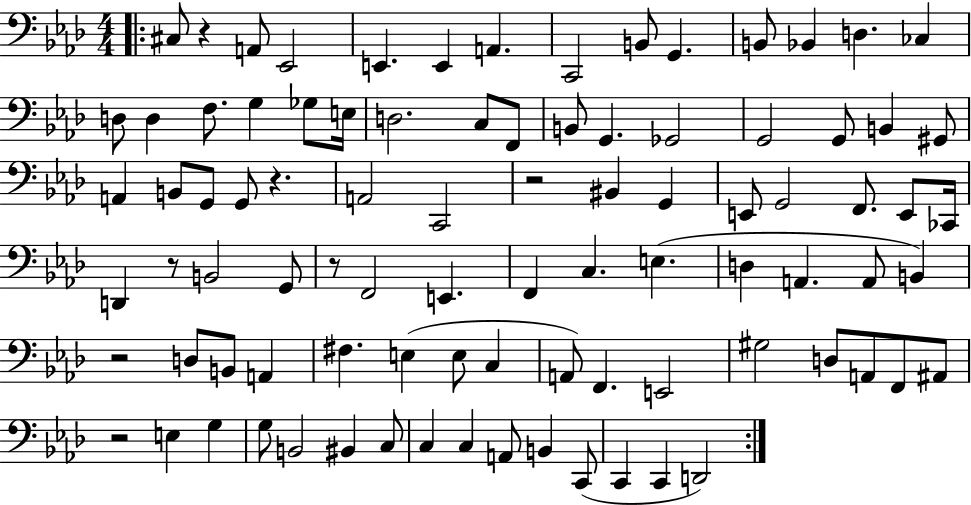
C#3/e R/q A2/e Eb2/h E2/q. E2/q A2/q. C2/h B2/e G2/q. B2/e Bb2/q D3/q. Cb3/q D3/e D3/q F3/e. G3/q Gb3/e E3/s D3/h. C3/e F2/e B2/e G2/q. Gb2/h G2/h G2/e B2/q G#2/e A2/q B2/e G2/e G2/e R/q. A2/h C2/h R/h B#2/q G2/q E2/e G2/h F2/e. E2/e Cb2/s D2/q R/e B2/h G2/e R/e F2/h E2/q. F2/q C3/q. E3/q. D3/q A2/q. A2/e B2/q R/h D3/e B2/e A2/q F#3/q. E3/q E3/e C3/q A2/e F2/q. E2/h G#3/h D3/e A2/e F2/e A#2/e R/h E3/q G3/q G3/e B2/h B#2/q C3/e C3/q C3/q A2/e B2/q C2/e C2/q C2/q D2/h